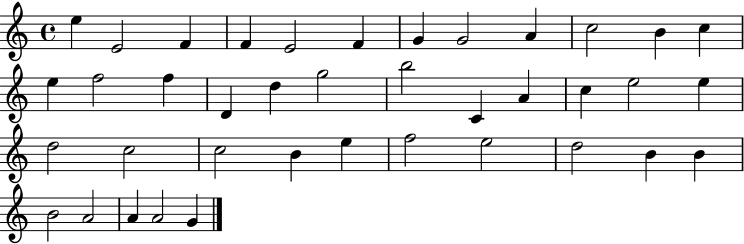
{
  \clef treble
  \time 4/4
  \defaultTimeSignature
  \key c \major
  e''4 e'2 f'4 | f'4 e'2 f'4 | g'4 g'2 a'4 | c''2 b'4 c''4 | \break e''4 f''2 f''4 | d'4 d''4 g''2 | b''2 c'4 a'4 | c''4 e''2 e''4 | \break d''2 c''2 | c''2 b'4 e''4 | f''2 e''2 | d''2 b'4 b'4 | \break b'2 a'2 | a'4 a'2 g'4 | \bar "|."
}